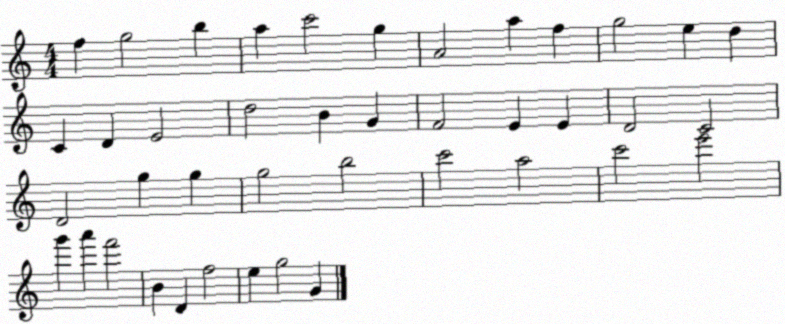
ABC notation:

X:1
T:
M:4/4
L:1/8
K:C
f2 g4 b2 | a2 c'4 g2 | A4 a2 f2 | g4 e2 d2 |
C2 D2 E4 | d4 B2 G2 | F4 E2 E2 | D4 C4 |
D4 g2 g2 | g4 b4 | c'4 a4 | c'4 e'4 |
g'2 a'2 f'4 | B2 D2 f4 | e2 g4 G2 |]